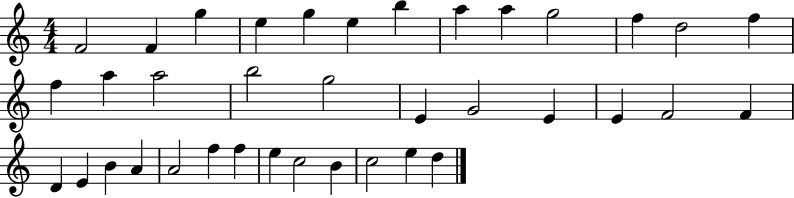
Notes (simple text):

F4/h F4/q G5/q E5/q G5/q E5/q B5/q A5/q A5/q G5/h F5/q D5/h F5/q F5/q A5/q A5/h B5/h G5/h E4/q G4/h E4/q E4/q F4/h F4/q D4/q E4/q B4/q A4/q A4/h F5/q F5/q E5/q C5/h B4/q C5/h E5/q D5/q